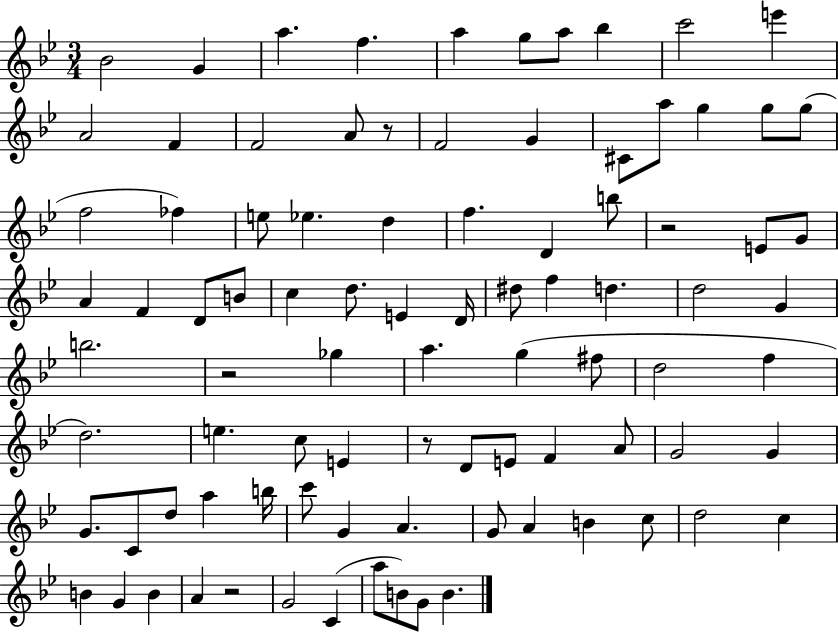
X:1
T:
M:3/4
L:1/8
K:Bb
B4 G2 | a3 f3 | a2 g a b2 | c'4 =e'2 |
A4 F2 | F4 A z | F4 G2 | ^C a g2 g (g |
f4 _f2) | =e _e3 d2 | f3 D2 =b | z4 =E G |
A2 F2 D =B | c2 d3/2 =E2 D/2 | ^d f2 =d3 | d4 G2 |
=b6 | z4 _g2 | a3 (g2 ^f | d4 f2 |
d6) | =e3 c =E2 | z D =E F2 A | G4 G2 |
G3/2 C d a2 =b/2 | c' G2 A3 | G A2 =B2 c | d4 c2 |
=B2 G2 =B2 | A2 z4 | G4 (C2 | a =B) G =B3 |]